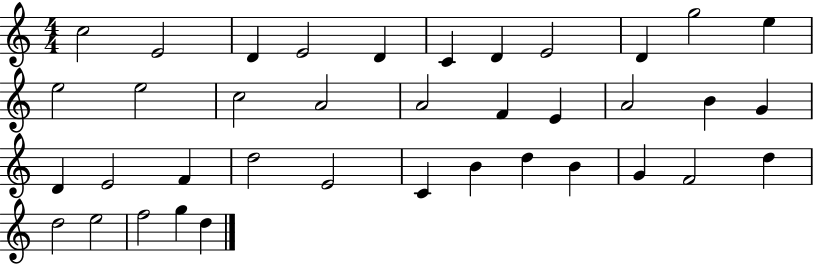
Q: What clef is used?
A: treble